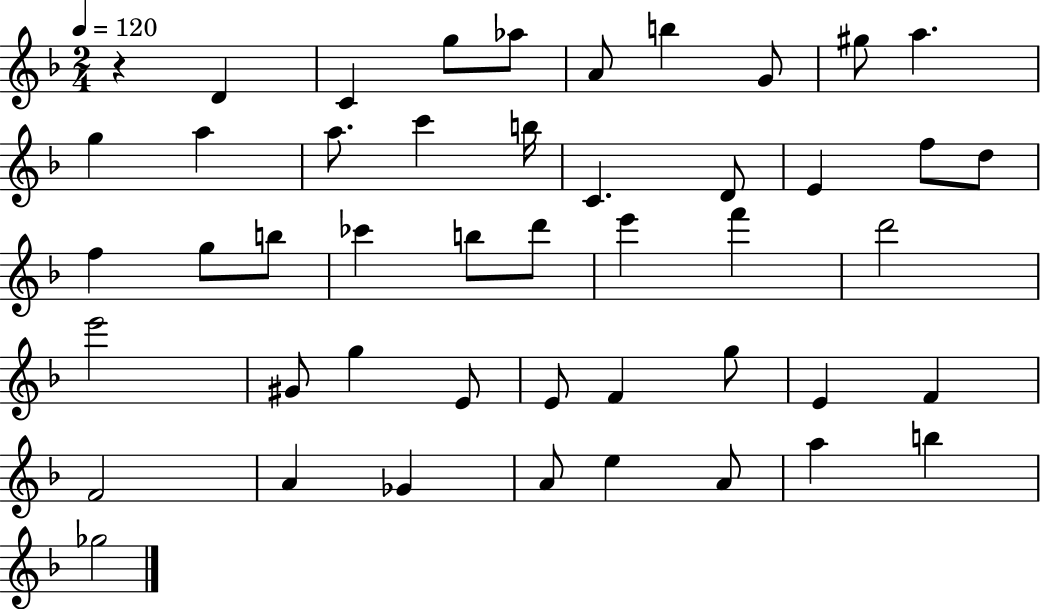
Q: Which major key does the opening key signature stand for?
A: F major